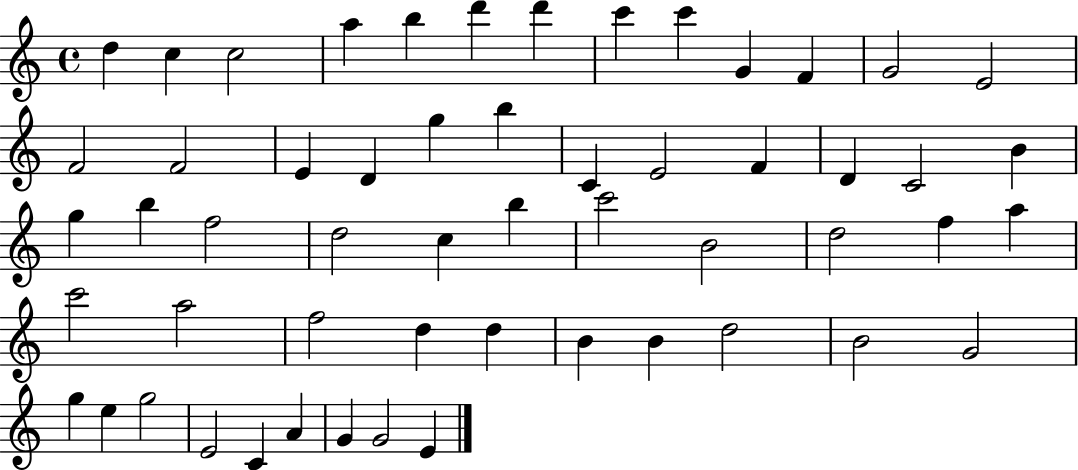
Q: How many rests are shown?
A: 0